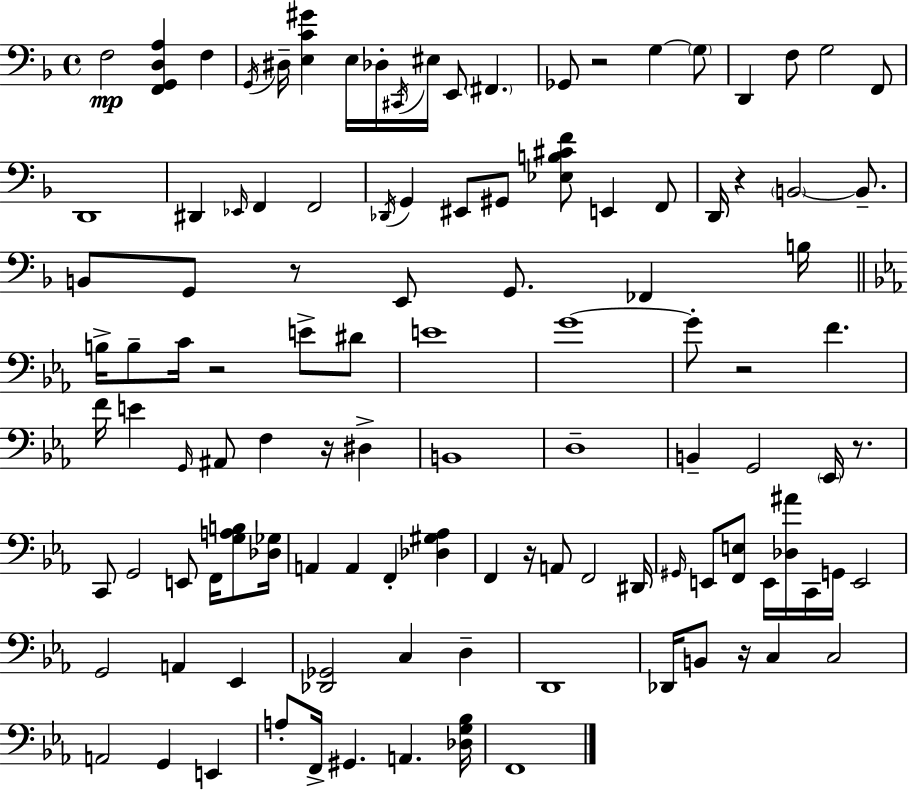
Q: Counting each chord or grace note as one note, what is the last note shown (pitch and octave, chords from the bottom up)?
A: F2